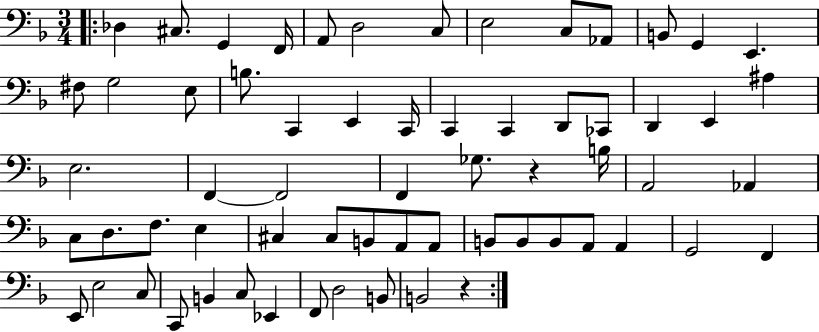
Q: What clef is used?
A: bass